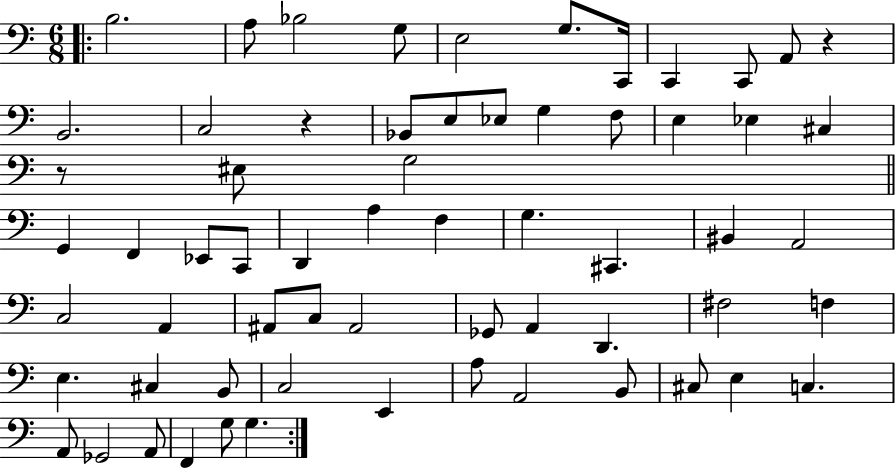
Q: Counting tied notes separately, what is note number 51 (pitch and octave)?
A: B2